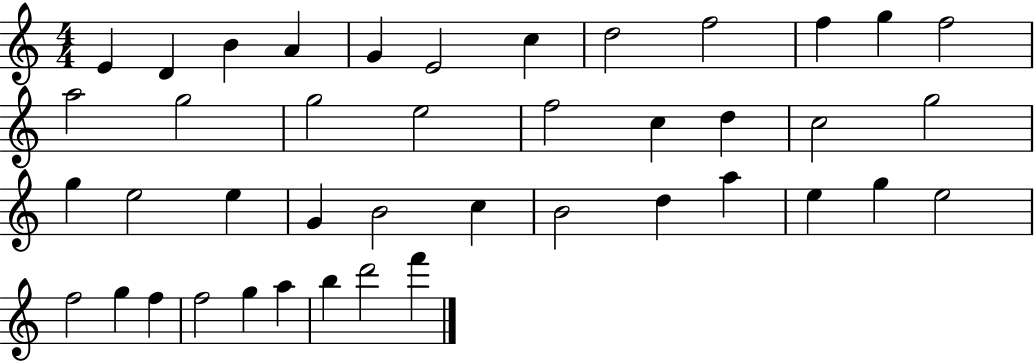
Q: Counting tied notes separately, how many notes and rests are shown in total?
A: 42